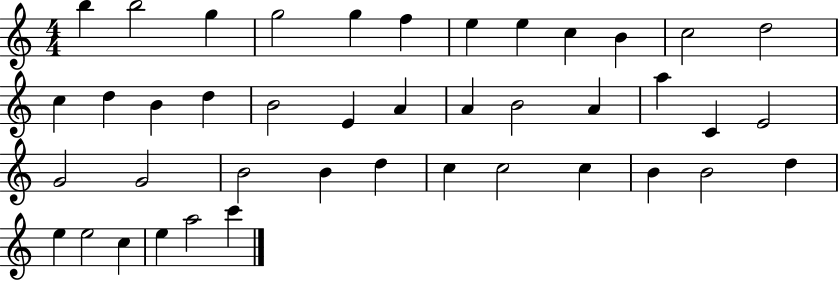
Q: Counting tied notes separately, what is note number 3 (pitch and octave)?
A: G5